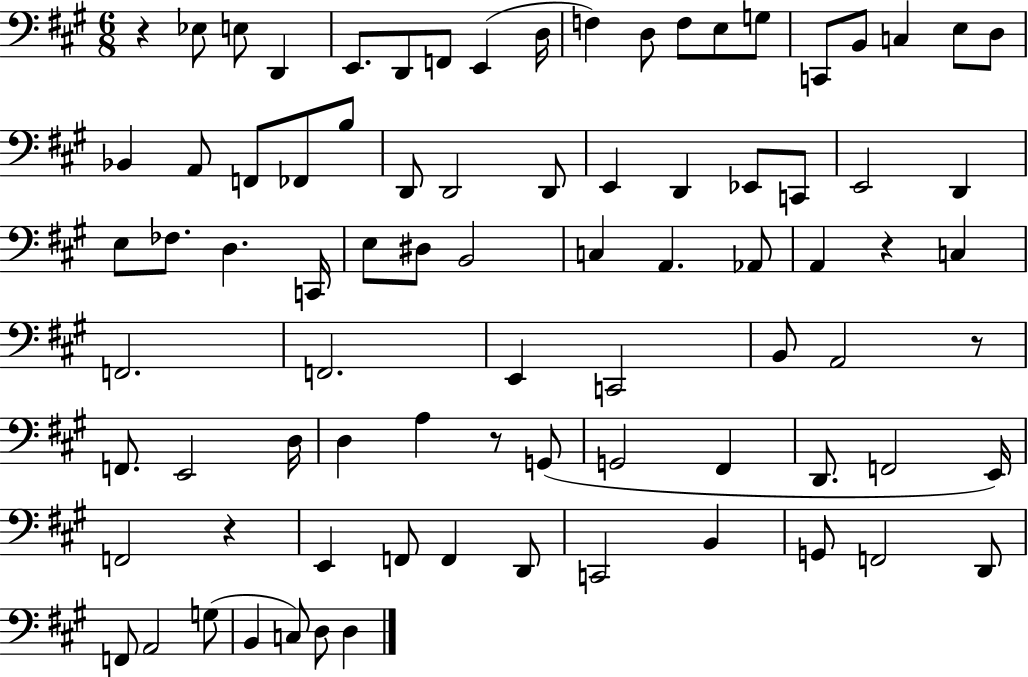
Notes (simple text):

R/q Eb3/e E3/e D2/q E2/e. D2/e F2/e E2/q D3/s F3/q D3/e F3/e E3/e G3/e C2/e B2/e C3/q E3/e D3/e Bb2/q A2/e F2/e Fb2/e B3/e D2/e D2/h D2/e E2/q D2/q Eb2/e C2/e E2/h D2/q E3/e Fb3/e. D3/q. C2/s E3/e D#3/e B2/h C3/q A2/q. Ab2/e A2/q R/q C3/q F2/h. F2/h. E2/q C2/h B2/e A2/h R/e F2/e. E2/h D3/s D3/q A3/q R/e G2/e G2/h F#2/q D2/e. F2/h E2/s F2/h R/q E2/q F2/e F2/q D2/e C2/h B2/q G2/e F2/h D2/e F2/e A2/h G3/e B2/q C3/e D3/e D3/q